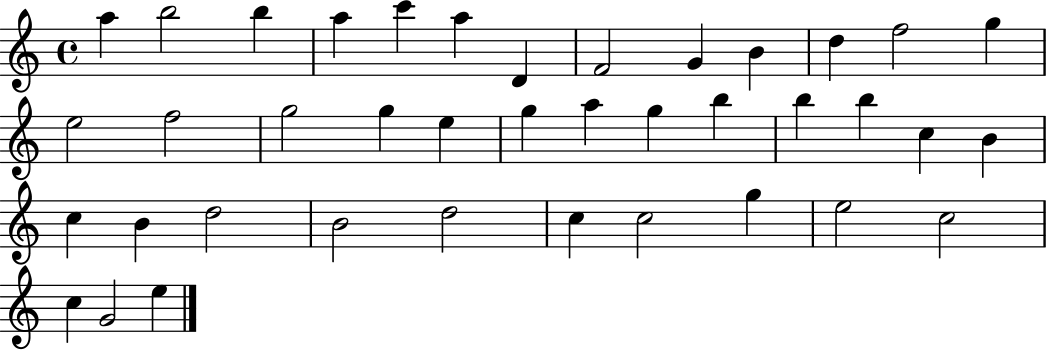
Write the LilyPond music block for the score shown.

{
  \clef treble
  \time 4/4
  \defaultTimeSignature
  \key c \major
  a''4 b''2 b''4 | a''4 c'''4 a''4 d'4 | f'2 g'4 b'4 | d''4 f''2 g''4 | \break e''2 f''2 | g''2 g''4 e''4 | g''4 a''4 g''4 b''4 | b''4 b''4 c''4 b'4 | \break c''4 b'4 d''2 | b'2 d''2 | c''4 c''2 g''4 | e''2 c''2 | \break c''4 g'2 e''4 | \bar "|."
}